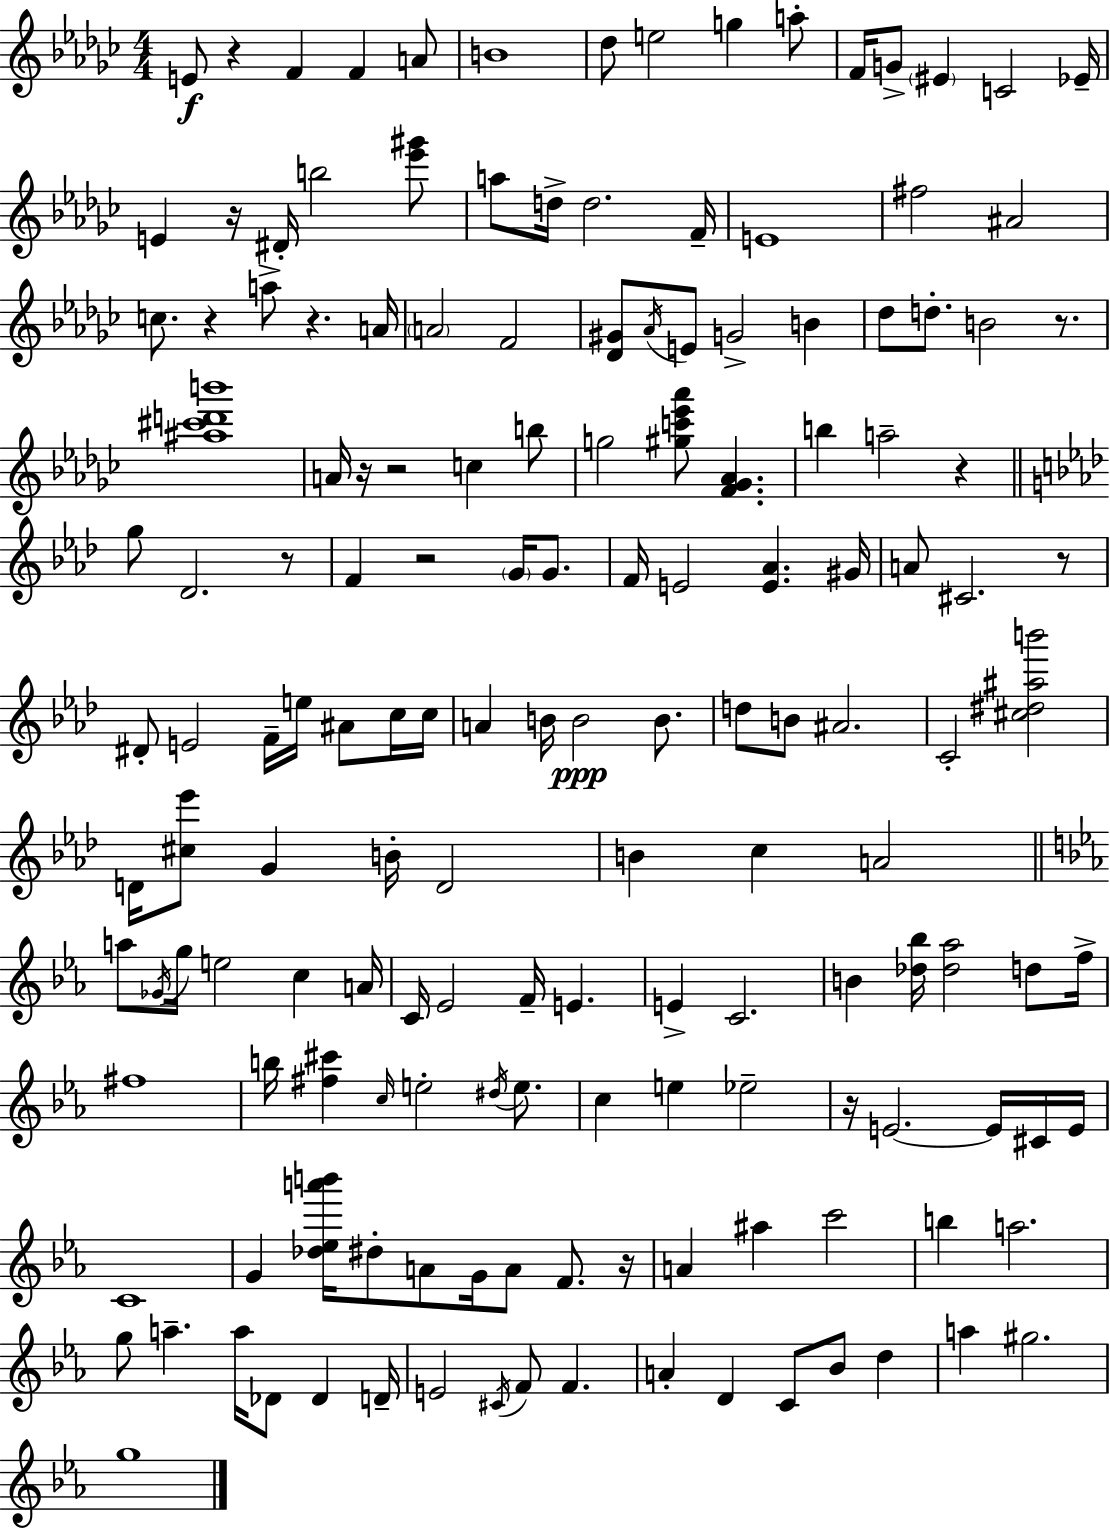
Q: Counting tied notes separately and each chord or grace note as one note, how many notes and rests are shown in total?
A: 157